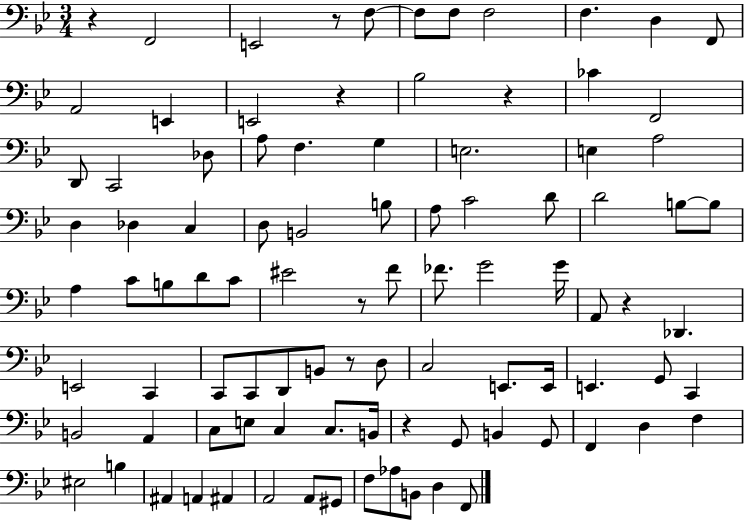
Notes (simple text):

R/q F2/h E2/h R/e F3/e F3/e F3/e F3/h F3/q. D3/q F2/e A2/h E2/q E2/h R/q Bb3/h R/q Cb4/q F2/h D2/e C2/h Db3/e A3/e F3/q. G3/q E3/h. E3/q A3/h D3/q Db3/q C3/q D3/e B2/h B3/e A3/e C4/h D4/e D4/h B3/e B3/e A3/q C4/e B3/e D4/e C4/e E#4/h R/e F4/e Fb4/e. G4/h G4/s A2/e R/q Db2/q. E2/h C2/q C2/e C2/e D2/e B2/e R/e D3/e C3/h E2/e. E2/s E2/q. G2/e C2/q B2/h A2/q C3/e E3/e C3/q C3/e. B2/s R/q G2/e B2/q G2/e F2/q D3/q F3/q E#3/h B3/q A#2/q A2/q A#2/q A2/h A2/e G#2/e F3/e Ab3/e B2/e D3/q F2/e